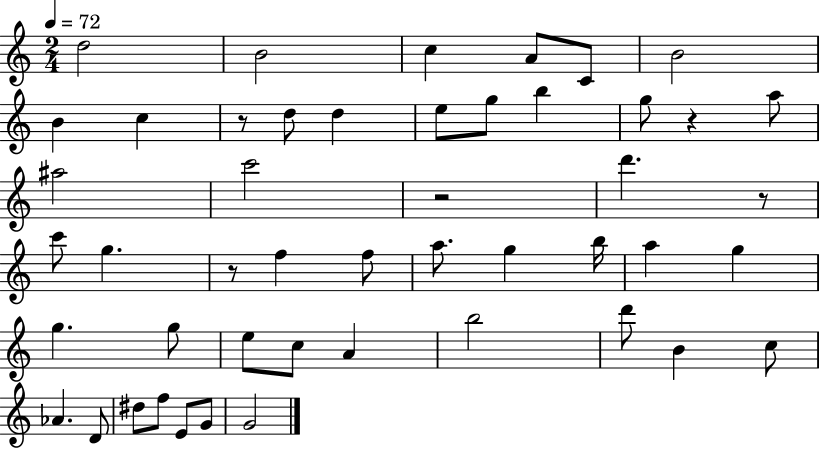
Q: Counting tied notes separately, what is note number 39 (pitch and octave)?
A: D#5